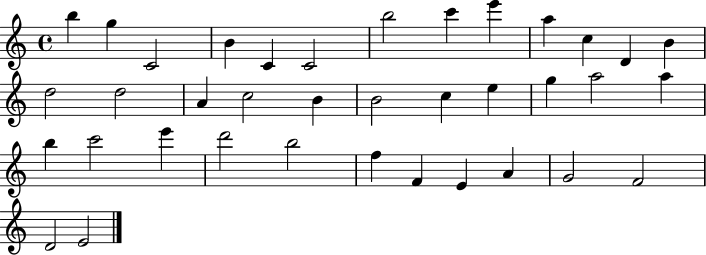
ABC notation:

X:1
T:
M:C
L:1/8
K:C
b2 g2 C4 | B2 C2 C4 | b4 c'2 e'2 | a2 c2 D2 B2 |
d4 d4 | A2 c4 B2 | B4 c2 e2 | g2 a4 a2 |
b2 c'4 e'2 | d'4 b4 | f2 F2 E2 A2 | G4 F4 |
D4 E4 |]